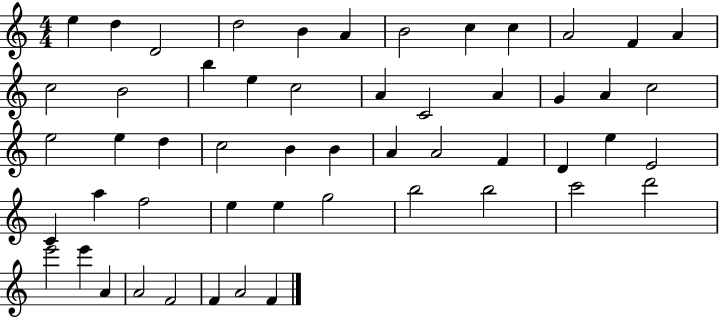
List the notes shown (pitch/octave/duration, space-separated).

E5/q D5/q D4/h D5/h B4/q A4/q B4/h C5/q C5/q A4/h F4/q A4/q C5/h B4/h B5/q E5/q C5/h A4/q C4/h A4/q G4/q A4/q C5/h E5/h E5/q D5/q C5/h B4/q B4/q A4/q A4/h F4/q D4/q E5/q E4/h C4/q A5/q F5/h E5/q E5/q G5/h B5/h B5/h C6/h D6/h E6/h E6/q A4/q A4/h F4/h F4/q A4/h F4/q